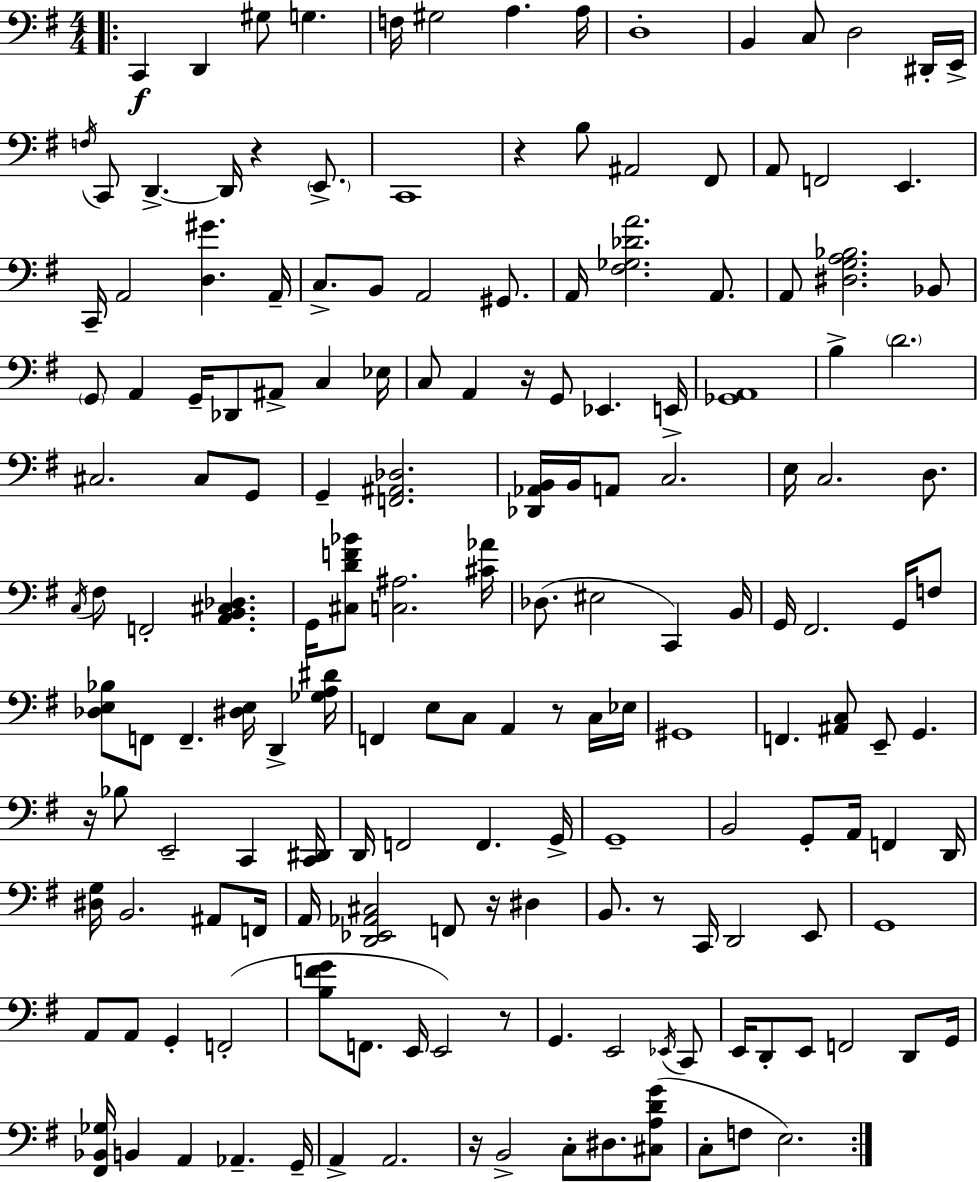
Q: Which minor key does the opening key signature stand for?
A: E minor